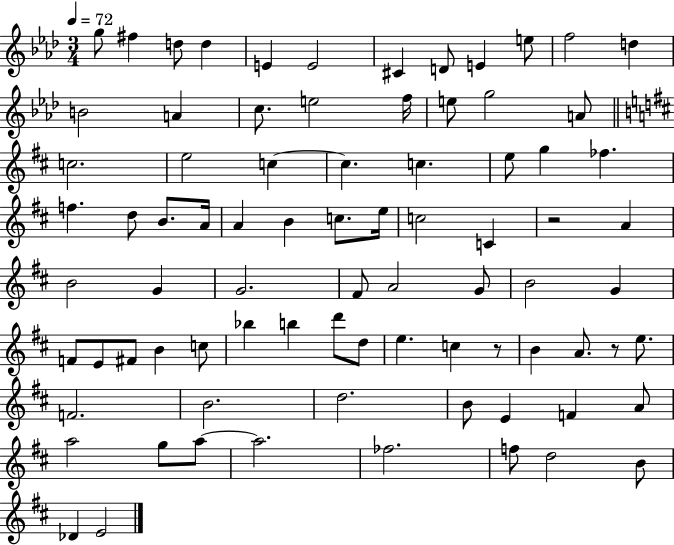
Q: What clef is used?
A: treble